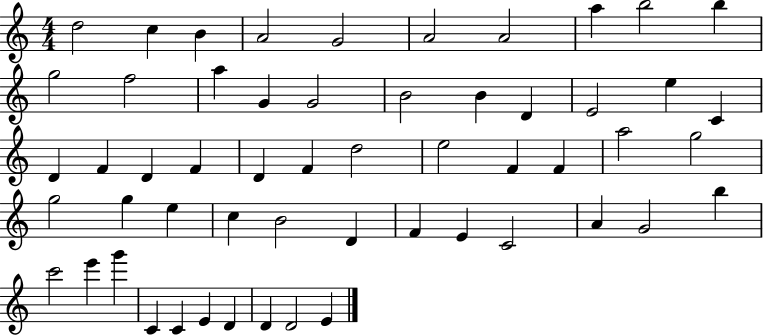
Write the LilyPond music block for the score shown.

{
  \clef treble
  \numericTimeSignature
  \time 4/4
  \key c \major
  d''2 c''4 b'4 | a'2 g'2 | a'2 a'2 | a''4 b''2 b''4 | \break g''2 f''2 | a''4 g'4 g'2 | b'2 b'4 d'4 | e'2 e''4 c'4 | \break d'4 f'4 d'4 f'4 | d'4 f'4 d''2 | e''2 f'4 f'4 | a''2 g''2 | \break g''2 g''4 e''4 | c''4 b'2 d'4 | f'4 e'4 c'2 | a'4 g'2 b''4 | \break c'''2 e'''4 g'''4 | c'4 c'4 e'4 d'4 | d'4 d'2 e'4 | \bar "|."
}